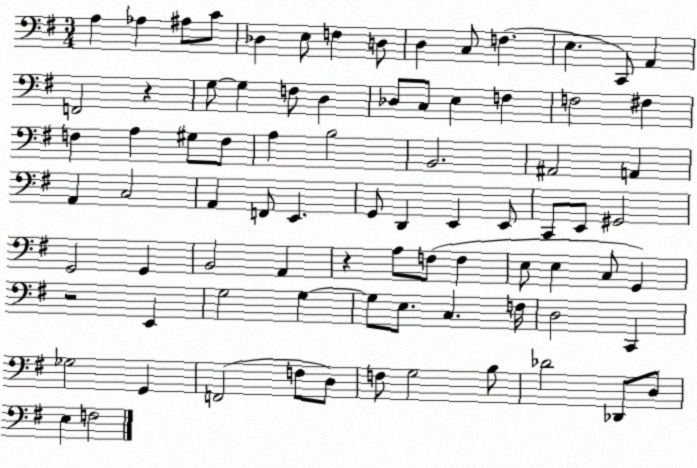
X:1
T:
M:3/4
L:1/8
K:G clef=bass
A,2 _A,2 ^A, C | _D,2 E, =F,2 =D, | D,2 C, (=F,3 | E,3 C,,) A,,2 |
=F,,4 z2 | G,- G,2 =F, D,2 | _D, C, E,2 =F,2 | =F,4 ^F,2 |
=F,2 A,2 ^G, =F, | A,2 B,4 | B,,6 | ^A,,4 =A,,2 |
A,,2 C,4 | A,,2 =F,, E,,3 | G,, D,,2 E,,2 E,, | C,, E,, ^G,,4 |
G,,4 G,,2 | B,,4 A,,2 | z2 A, (=F, =F,2 | E, E,2 C, G,,2) |
z4 E,,2 | G,4 G,2- | G, E,3/2 C,3 =F,/2 | D,4 C,,2 |
_G,4 =G,,2 | (=F,,4 =F, D,) | =F, G,4 B, | _D4 _D,, =D, |
E,2 =F,4 |]